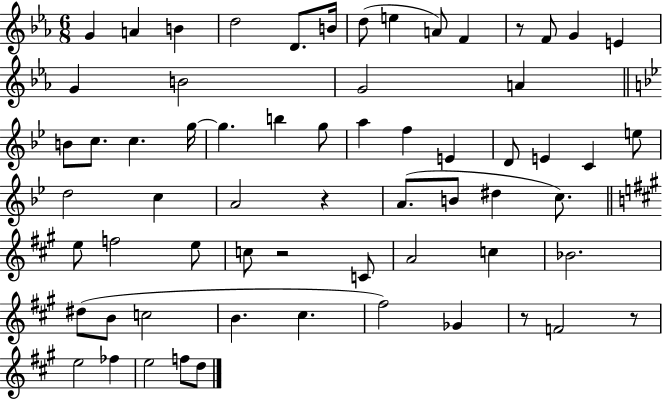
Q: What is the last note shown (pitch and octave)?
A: D5